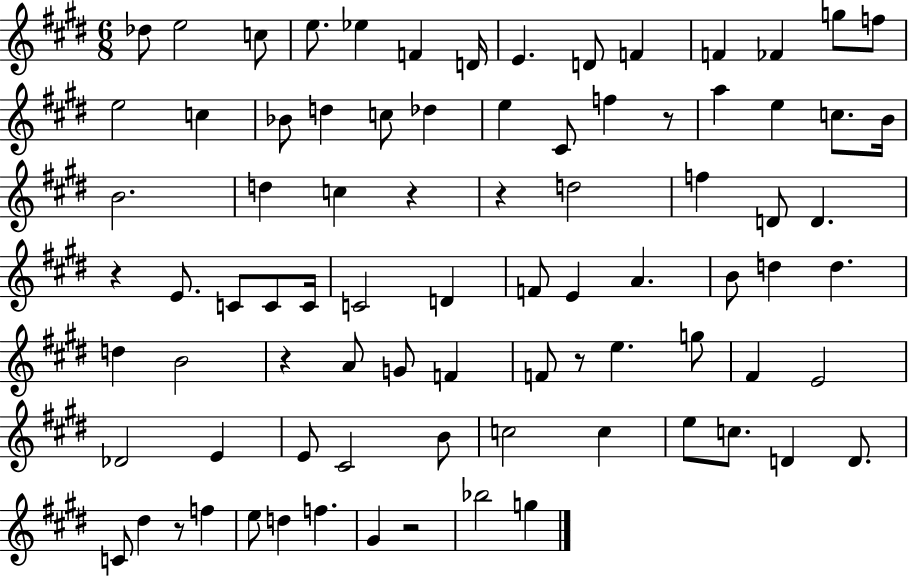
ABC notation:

X:1
T:
M:6/8
L:1/8
K:E
_d e4 =c | e3/2 _e2 =F2 =D/2 | E3 =D =F2 | =F2 _F2 =g =f |
e4 =c2 | _B =d2 =c _d2 | e2 C =f2 z | a2 e2 =c3/2 B/2 |
B6 | =d2 =c2 z2 | z2 =d4 | =f2 =D =D3 |
z2 E3/2 =C =C =C/2 | =C4 =D2 | =F E2 A3 | B =d2 =d3 |
=d2 B4 | z2 A =G =F2 | =F z e3 =g | F2 E4 |
_D4 E2 | E C4 B | =c4 =c2 | e =c3/2 =D2 =D3/2 |
=C d2 z =f2 | e =d2 =f3 | G2 z4 | _b4 =g2 |]